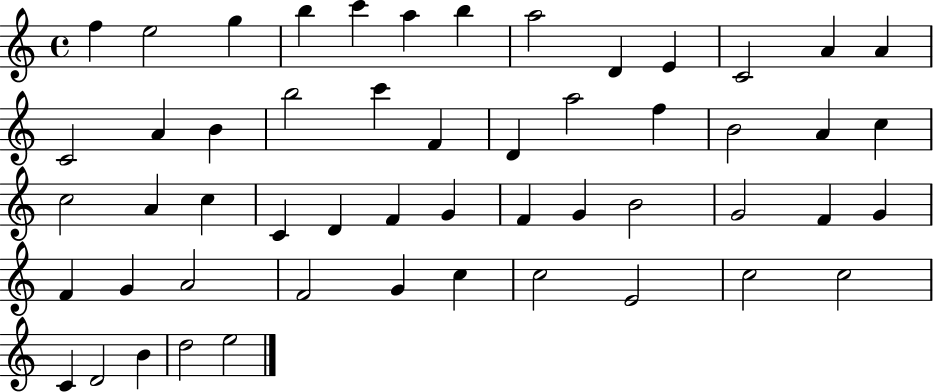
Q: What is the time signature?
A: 4/4